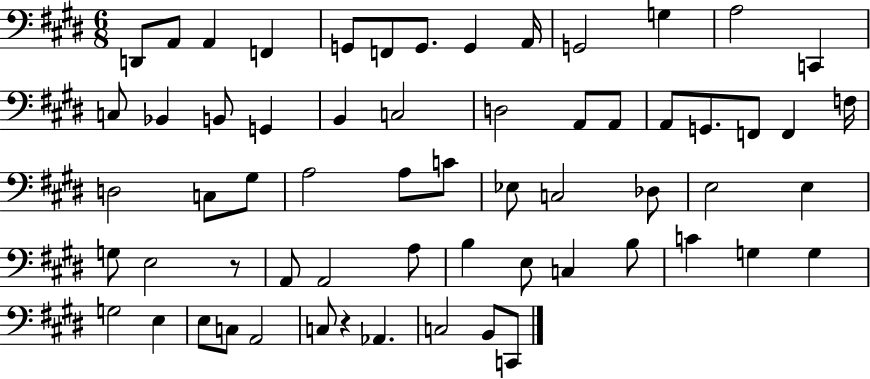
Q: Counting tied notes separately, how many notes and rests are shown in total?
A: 62